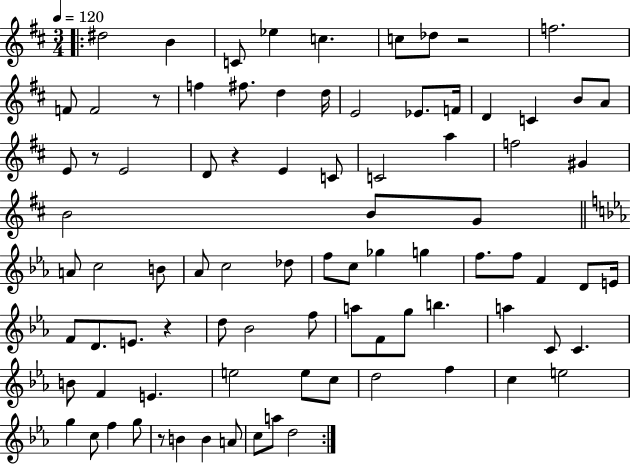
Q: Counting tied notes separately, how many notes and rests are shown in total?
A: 87